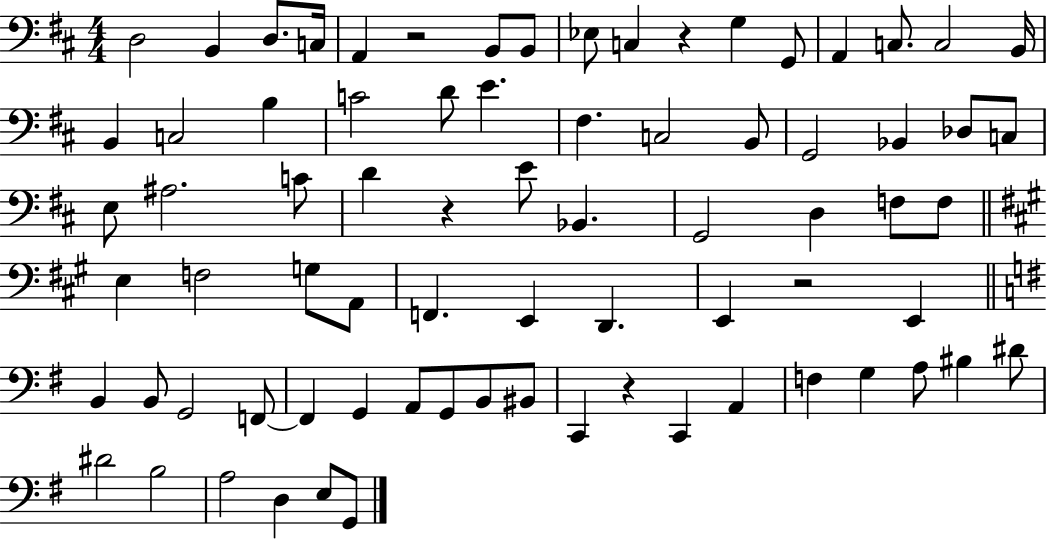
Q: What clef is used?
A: bass